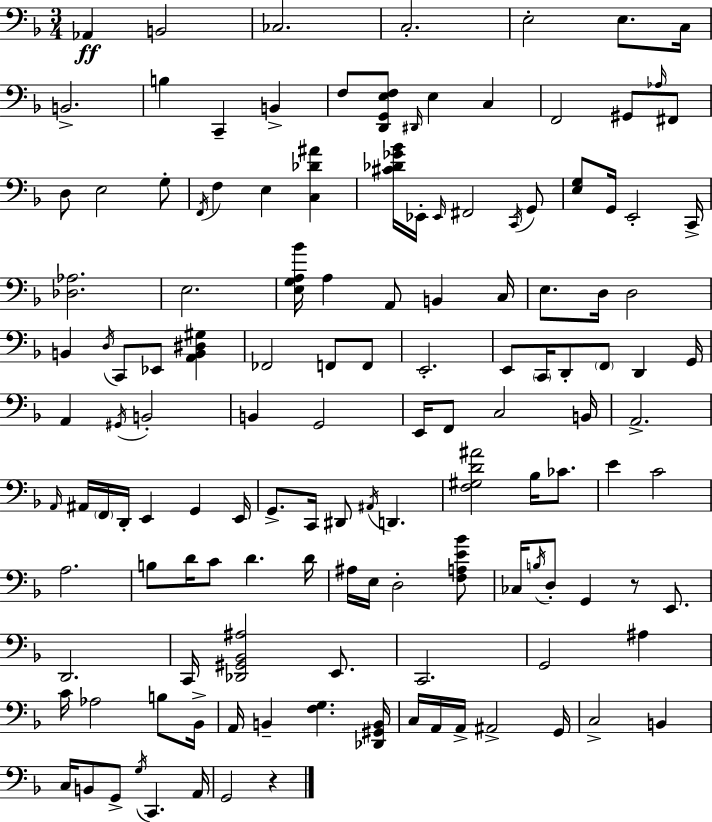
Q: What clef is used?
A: bass